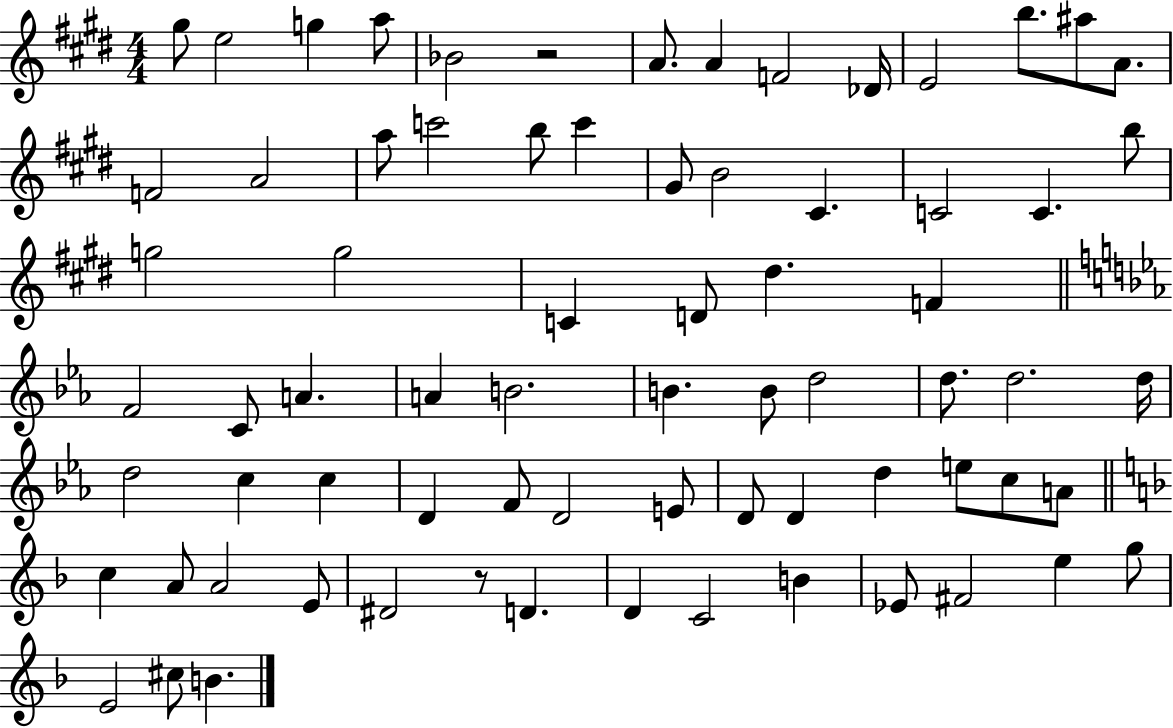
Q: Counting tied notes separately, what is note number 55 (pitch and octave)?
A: A4